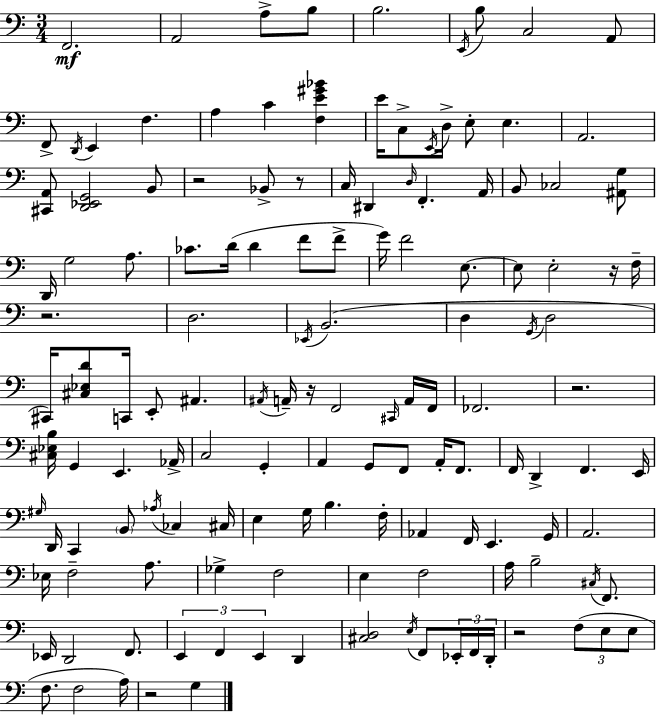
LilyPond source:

{
  \clef bass
  \numericTimeSignature
  \time 3/4
  \key c \major
  f,2.\mf | a,2 a8-> b8 | b2. | \acciaccatura { e,16 } b8 c2 a,8 | \break f,8-> \acciaccatura { d,16 } e,4 f4. | a4 c'4 <f e' gis' bes'>4 | e'16 c8-> \acciaccatura { e,16 } d16-> e8-. e4. | a,2. | \break <cis, a,>8 <d, ees, g,>2 b,8 | r2 bes,8-> r8 | c16 dis,4 \grace { d16 } f,4.-. a,16 | b,8 ces2 <ais, g>8 | \break d,16 g2 a8. | ces'8. d'16( d'4 f'8 f'8-> | g'16) f'2 e8.~ | e8 e2-. r16 f16-- | \break r2. | d2. | \acciaccatura { ees,16 } b,2.( | d4 \acciaccatura { g,16 } d2 | \break cis,16) <cis ees d'>8 c,16 e,8-. ais,4. | \acciaccatura { ais,16 } a,16-- r16 f,2 \grace { cis,16 } a,16 f,16 | fes,2. | r2. | \break <cis ees b>16 g,4 e,4. aes,16-> | c2 g,4-. | a,4 g,8 f,8 a,16-. f,8. | f,16 d,4-> f,4. e,16 | \break \grace { gis16 } d,16 c,4 \parenthesize b,8 \acciaccatura { aes16 } ces4 cis16 | e4 g16 b4. f16-. | aes,4 f,16 e,4. g,16 | a,2. | \break ees16 f2-- a8. | ges4-> f2 | e4 f2 | a16 b2-- \acciaccatura { cis16 } f,8. | \break ees,16 d,2 f,8. | \tuplet 3/2 { e,4 f,4 e,4 } d,4 | <cis d>2 \acciaccatura { e16 } f,8 \tuplet 3/2 { ees,16-. f,16 d,16-. } | r2 \tuplet 3/2 { f8( e8 e8 } | \break f8. f2 a16) | r2 g4 | \bar "|."
}